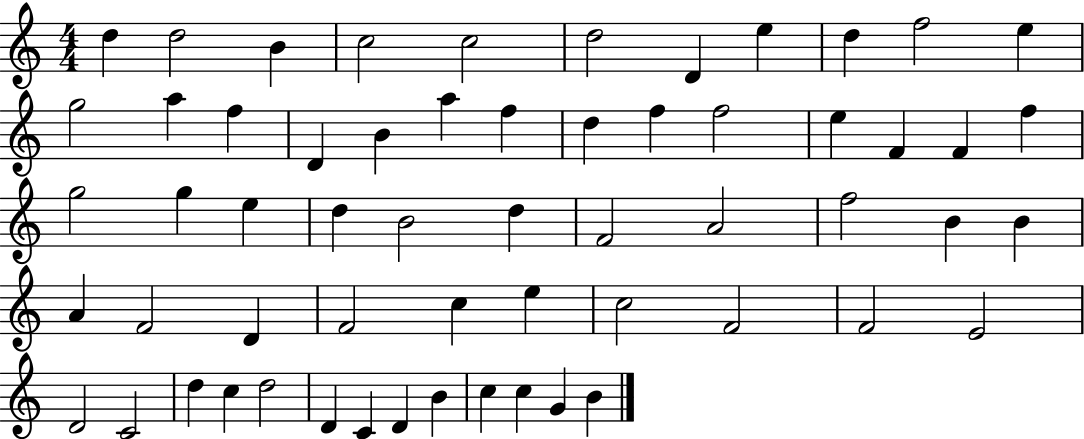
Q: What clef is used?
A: treble